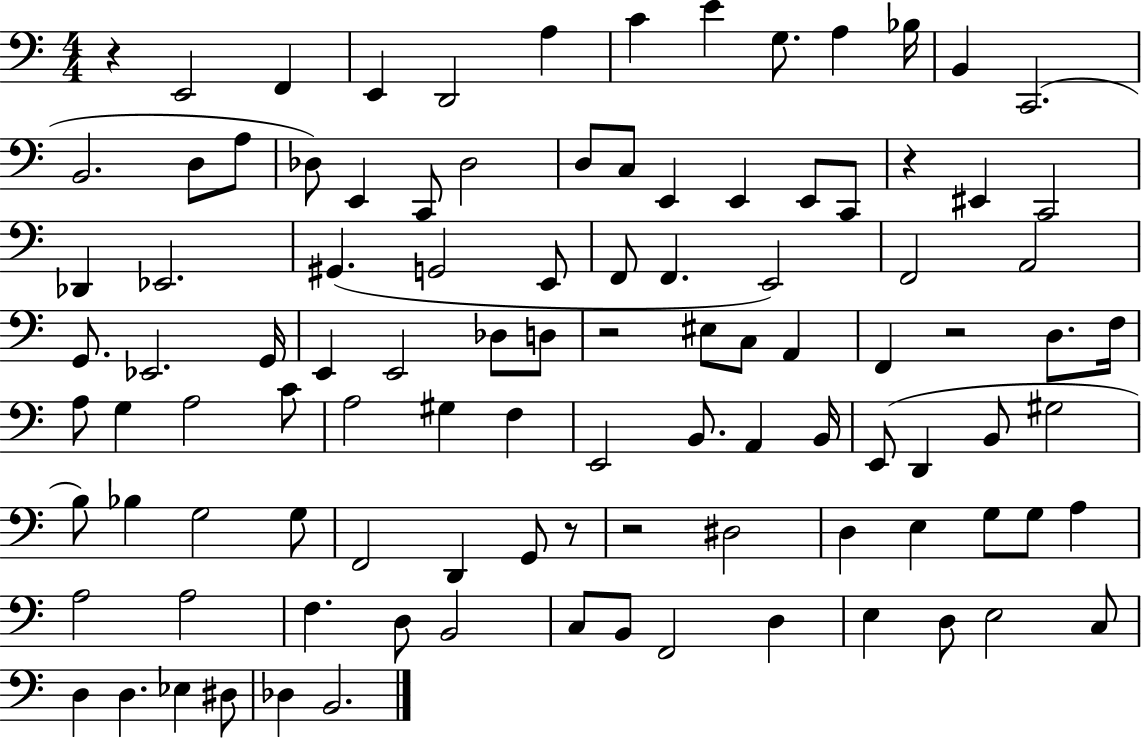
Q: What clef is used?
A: bass